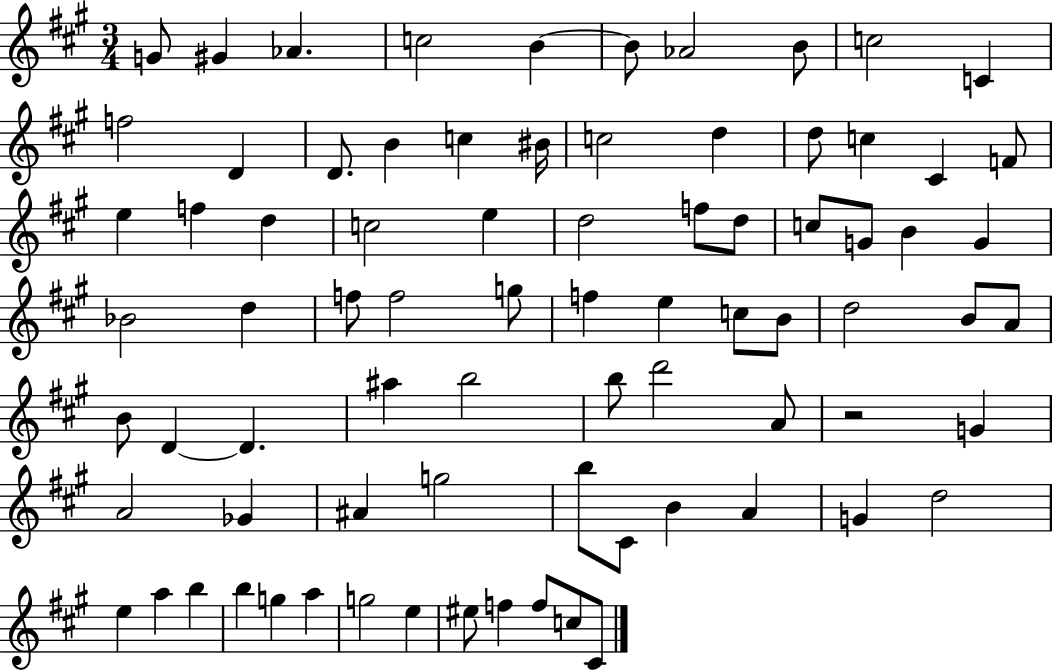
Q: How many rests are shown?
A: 1